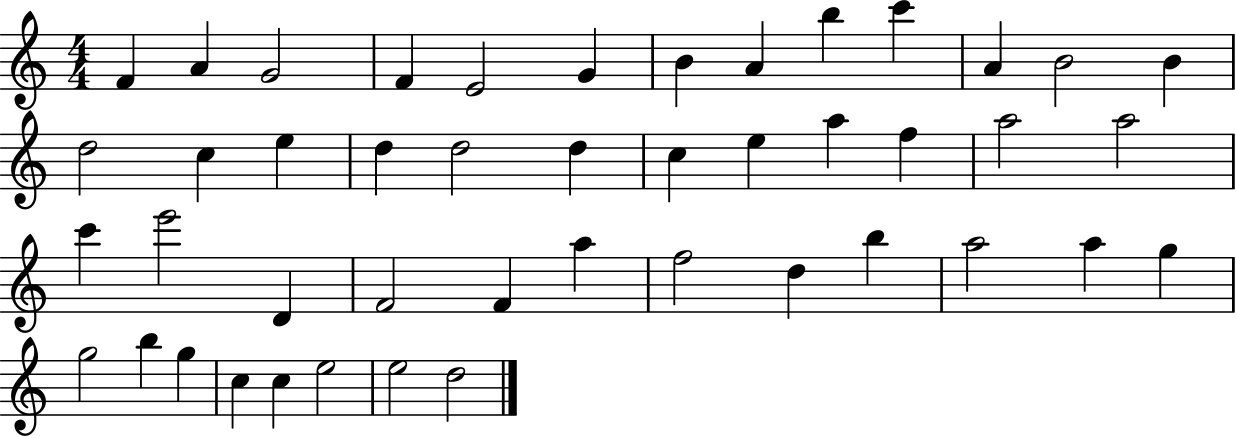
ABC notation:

X:1
T:
M:4/4
L:1/8
K:C
F2 A2 G4 | F2 E4 G2 | B2 A2 b2 c'2 | A2 B4 B2 |
d4 c2 e2 | d2 d4 d2 | c2 e2 a2 f2 | a4 a4 |
c'2 e'4 D2 | F4 F2 a2 | f4 d2 b2 | a4 a2 g2 |
g4 b2 g2 | c2 c2 e4 | e4 d4 |]